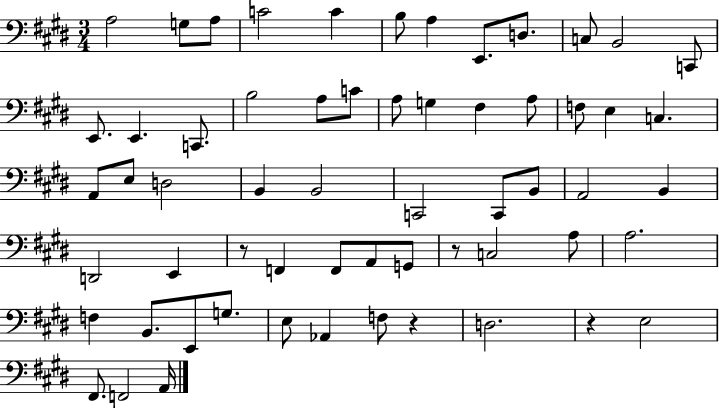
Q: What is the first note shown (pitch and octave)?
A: A3